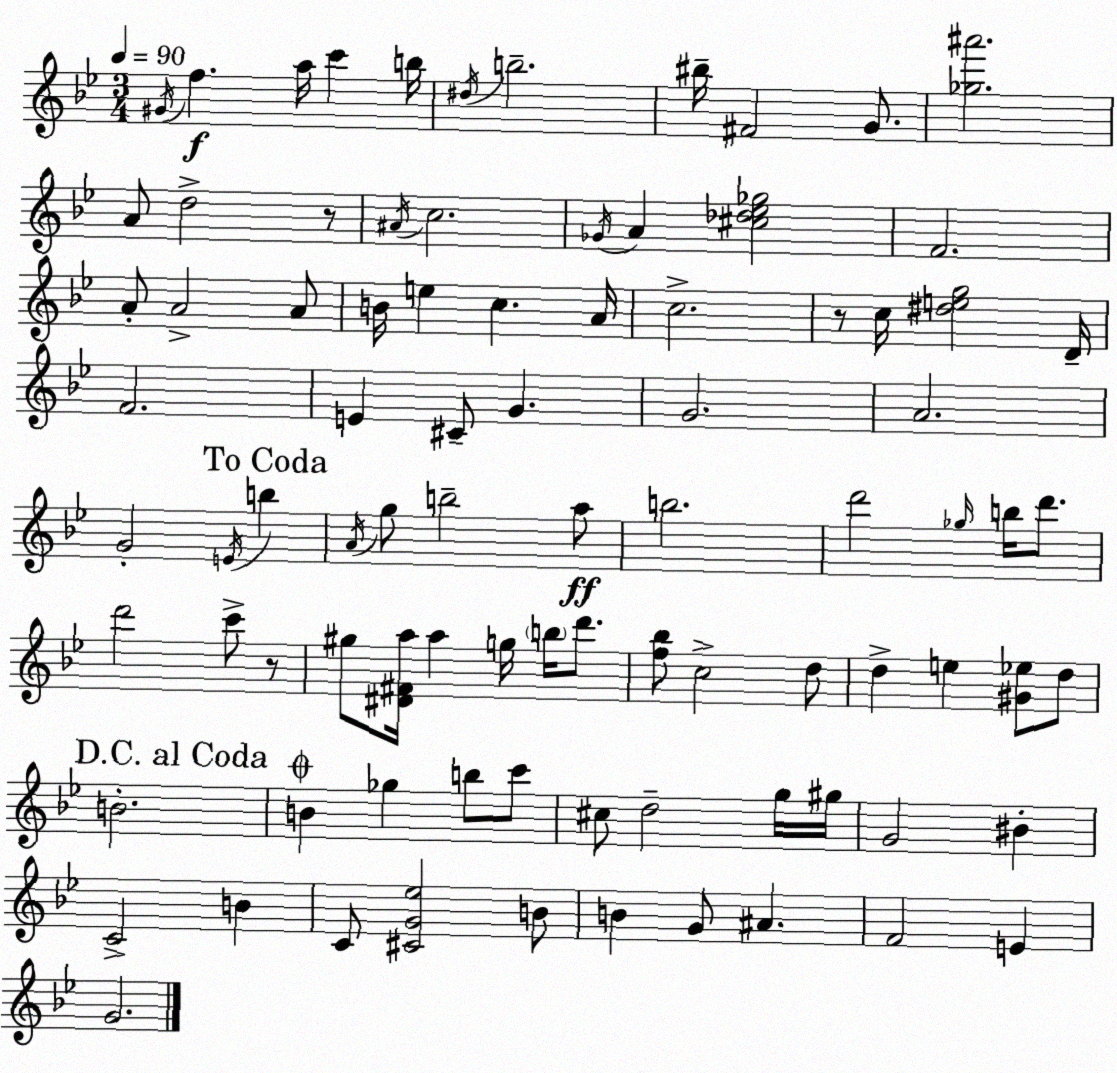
X:1
T:
M:3/4
L:1/8
Q:1/4=90
K:Gm
{/^G/2} !f!f3 a/2 c'2 =b/2 | {/^d/2} !tenuto!=b6 | !tenuto!^b/2 ^F4 G3/2 | [_g^a']6 |
A !accent!d4 z | {/^A/2} c6 | {/_G/2} A2 [^c_de_g]4 | F6 |
.A !accent!A4 A | =B/2 =e2 c3 A/2 | !accent!c6 | z c/2 [^d=eg]4 !tenuto!=D/2 |
F6 | =E2 !tenuto!^C G3 | G6 | A6 |
.G4 {/=E/2} =b2 "^To Coda"| {/A/2} g !tenuto!=b4 !ff!a | =b6 | d'4 {_g/2} =b/2 d'3/2 |
d'4 !accent!c' z | ^g [^D^Fa]/2 a2 =g/2 =b/2 =d'3/2 | [fb] !accent!c4 d | !accent!d2 =e2 [^G_e] d |
.=B6 "^D.C. al Coda"| !coda!=B2 _g2 =b c' | ^c !tenuto!d4 g/2 ^g/2 | G4 .^B2 |
!accent!C4 =B2 | C [^CGe]4 =B | =B2 G ^A3 | F4 =E2 |
G6 |]